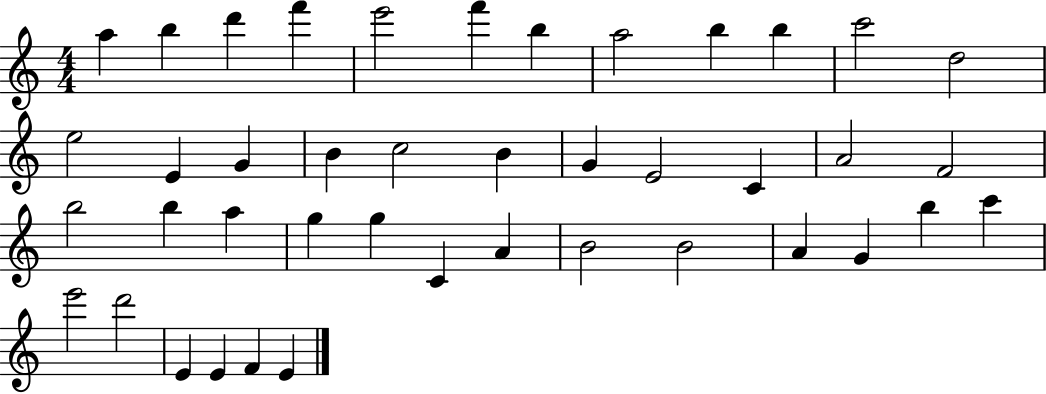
{
  \clef treble
  \numericTimeSignature
  \time 4/4
  \key c \major
  a''4 b''4 d'''4 f'''4 | e'''2 f'''4 b''4 | a''2 b''4 b''4 | c'''2 d''2 | \break e''2 e'4 g'4 | b'4 c''2 b'4 | g'4 e'2 c'4 | a'2 f'2 | \break b''2 b''4 a''4 | g''4 g''4 c'4 a'4 | b'2 b'2 | a'4 g'4 b''4 c'''4 | \break e'''2 d'''2 | e'4 e'4 f'4 e'4 | \bar "|."
}